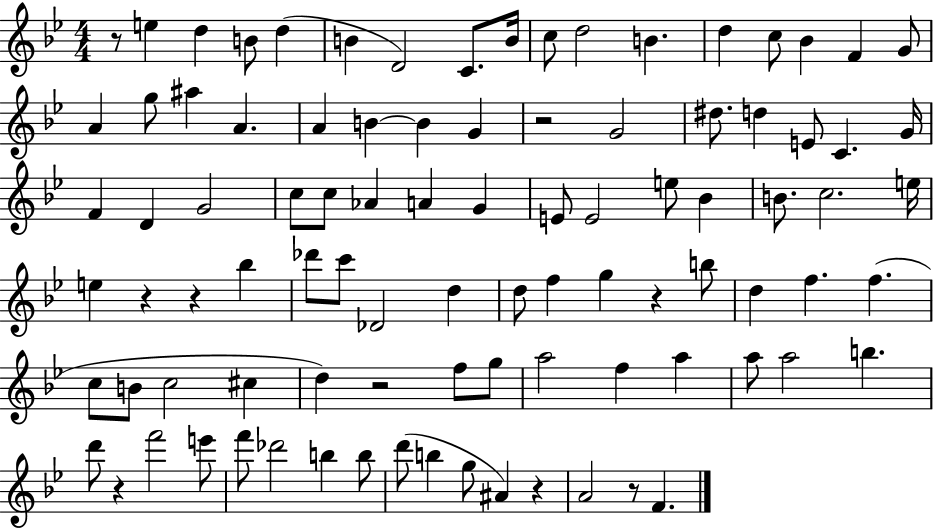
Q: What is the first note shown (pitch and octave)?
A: E5